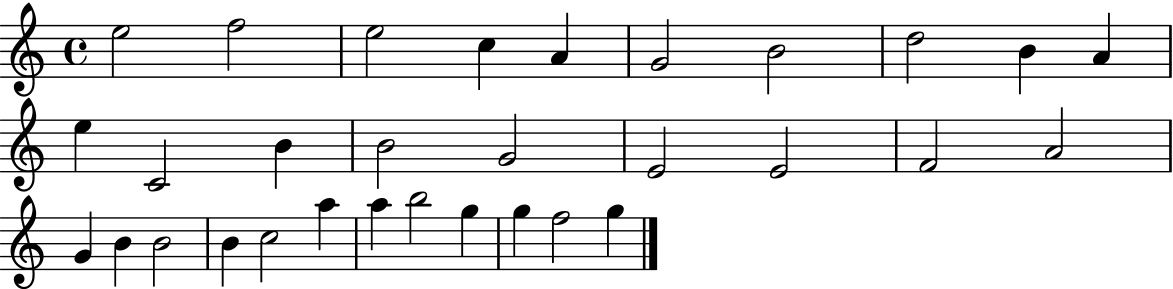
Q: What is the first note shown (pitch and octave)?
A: E5